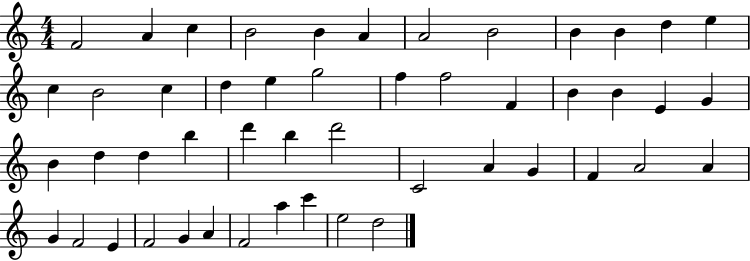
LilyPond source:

{
  \clef treble
  \numericTimeSignature
  \time 4/4
  \key c \major
  f'2 a'4 c''4 | b'2 b'4 a'4 | a'2 b'2 | b'4 b'4 d''4 e''4 | \break c''4 b'2 c''4 | d''4 e''4 g''2 | f''4 f''2 f'4 | b'4 b'4 e'4 g'4 | \break b'4 d''4 d''4 b''4 | d'''4 b''4 d'''2 | c'2 a'4 g'4 | f'4 a'2 a'4 | \break g'4 f'2 e'4 | f'2 g'4 a'4 | f'2 a''4 c'''4 | e''2 d''2 | \break \bar "|."
}